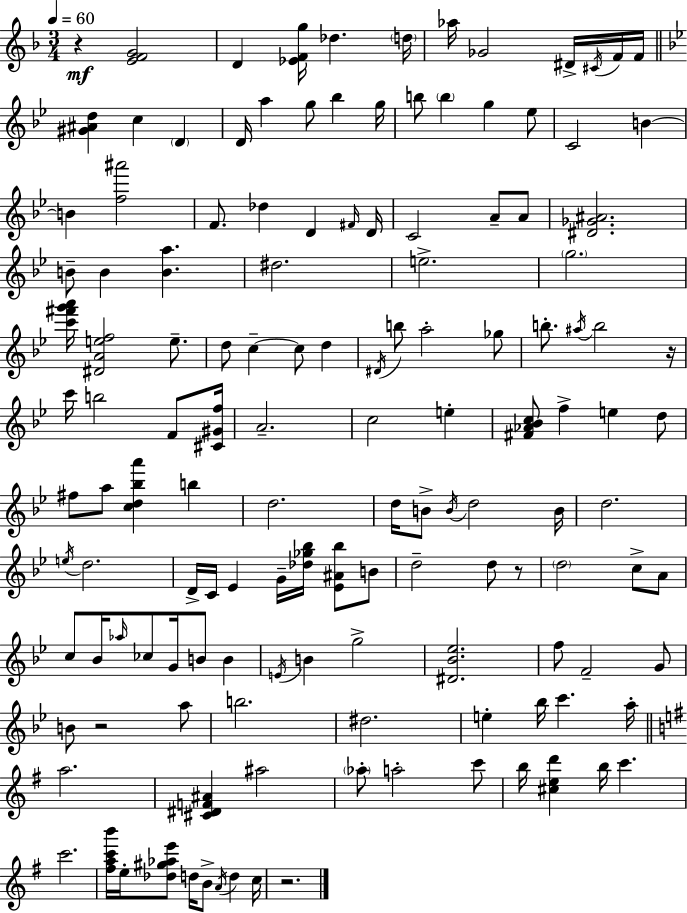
{
  \clef treble
  \numericTimeSignature
  \time 3/4
  \key d \minor
  \tempo 4 = 60
  r4\mf <e' f' g'>2 | d'4 <ees' f' g''>16 des''4. \parenthesize d''16 | aes''16 ges'2 dis'16-> \acciaccatura { cis'16 } f'16 f'16 | \bar "||" \break \key bes \major <gis' ais' d''>4 c''4 \parenthesize d'4 | d'16 a''4 g''8 bes''4 g''16 | b''8 \parenthesize b''4 g''4 ees''8 | c'2 b'4~ | \break b'4 <f'' ais'''>2 | f'8. des''4 d'4 \grace { fis'16 } d'16 | c'2 a'8-- a'8 | <dis' ges' ais'>2. | \break b'8-- b'4 <b' a''>4. | dis''2. | e''2.-> | \parenthesize g''2. | \break <c''' fis''' g''' a'''>16 <dis' a' e'' f''>2 e''8.-- | d''8 c''4--~ c''8 d''4 | \acciaccatura { dis'16 } b''8 a''2-. ges''8 | b''8.-. \acciaccatura { ais''16 } b''2 r16 | \break c'''16 b''2 f'8 <cis' gis' f''>16 | a'2.-- | c''2 e''4-. | <fis' aes' bes' c''>8 f''4-> e''4 d''8 | \break fis''8 a''8 <c'' d'' bes'' a'''>4 b''4 | d''2. | d''16 b'8-> \acciaccatura { b'16 } d''2 b'16 | d''2. | \break \acciaccatura { e''16 } d''2. | d'16-> c'16 ees'4 g'16-- <des'' ges'' bes''>16 <ees' ais' bes''>8 b'8 | d''2-- d''8 r8 | \parenthesize d''2 c''8-> a'8 | \break c''8 bes'16 \grace { aes''16 } ces''8 g'16 b'8 b'4 | \acciaccatura { e'16 } b'4 g''2-> | <dis' bes' ees''>2. | f''8 f'2-- g'8 | \break b'8 r2 a''8 | b''2. | dis''2. | e''4-. bes''16 c'''4. a''16-. | \break \bar "||" \break \key g \major a''2. | <cis' dis' f' ais'>4 ais''2 | \parenthesize aes''8-. a''2-. c'''8 | b''16 <cis'' e'' d'''>4 b''16 c'''4. | \break c'''2. | <fis'' a'' c''' b'''>16 e''16-. <des'' gis'' aes'' e'''>8 d''16 b'8-> \acciaccatura { a'16 } d''4 c''16 | r2. | \bar "|."
}